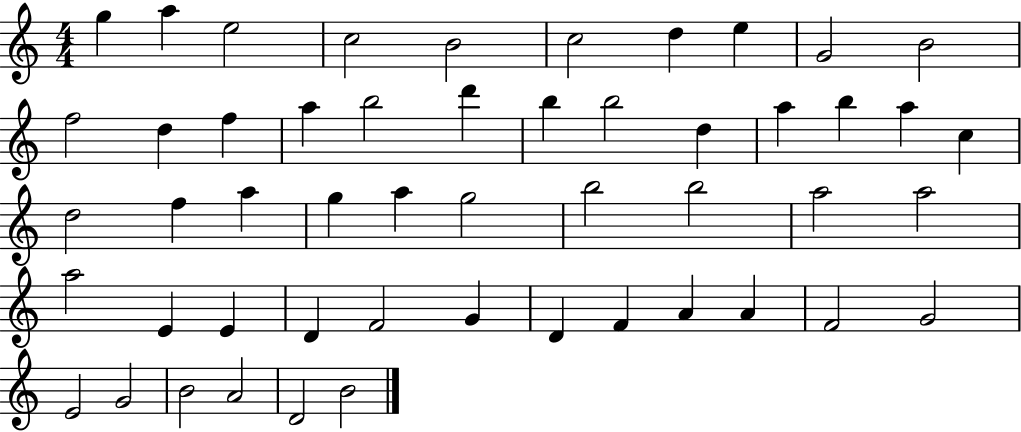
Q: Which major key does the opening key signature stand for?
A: C major